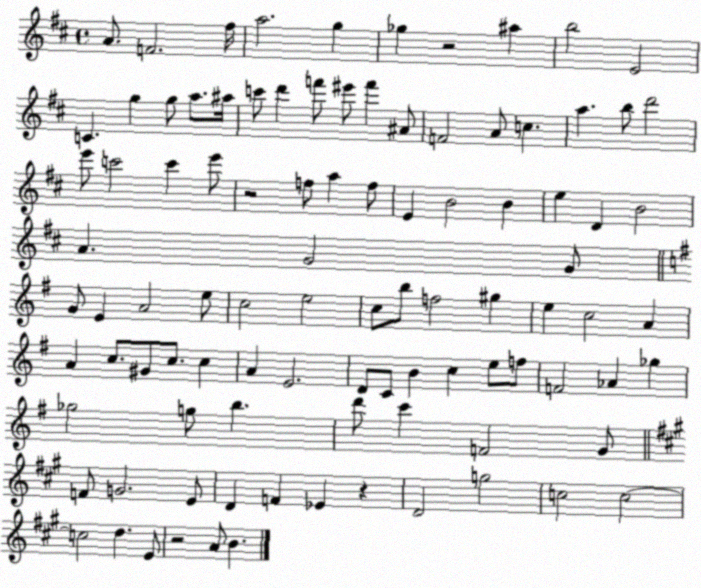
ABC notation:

X:1
T:
M:C
L:1/8
K:D
A3/2 =F6 ^f/2 | a6 g2 | _g2 z4 ^a2 | b4 E4 |
=C3 g2 g a3/2 ^a/2 | =c' d'2 =f' ^e' =f'2 ^A | =F4 A =c3 | a3 b d'4 |
e' =c'4 =c'2 e' | z4 =f a2 =f | E2 B4 B2 | e2 D2 B4 |
A3 G4 G ||
K:G
G E2 A4 e | c4 e4 | c b =f4 ^g2 | e2 c4 A2 |
A2 c3/2 ^G c3/2 c2 | A2 E6 | D C B2 c2 e =f | =F4 _A2 _g2 |
_g4 =g b3 | d' c'2 =F4 G ||
K:A
=F =G6 E | D2 =F2 _E2 z2 | D4 =g4 | =c4 =c4- |
=c4 d3 E | z4 A B3 |]